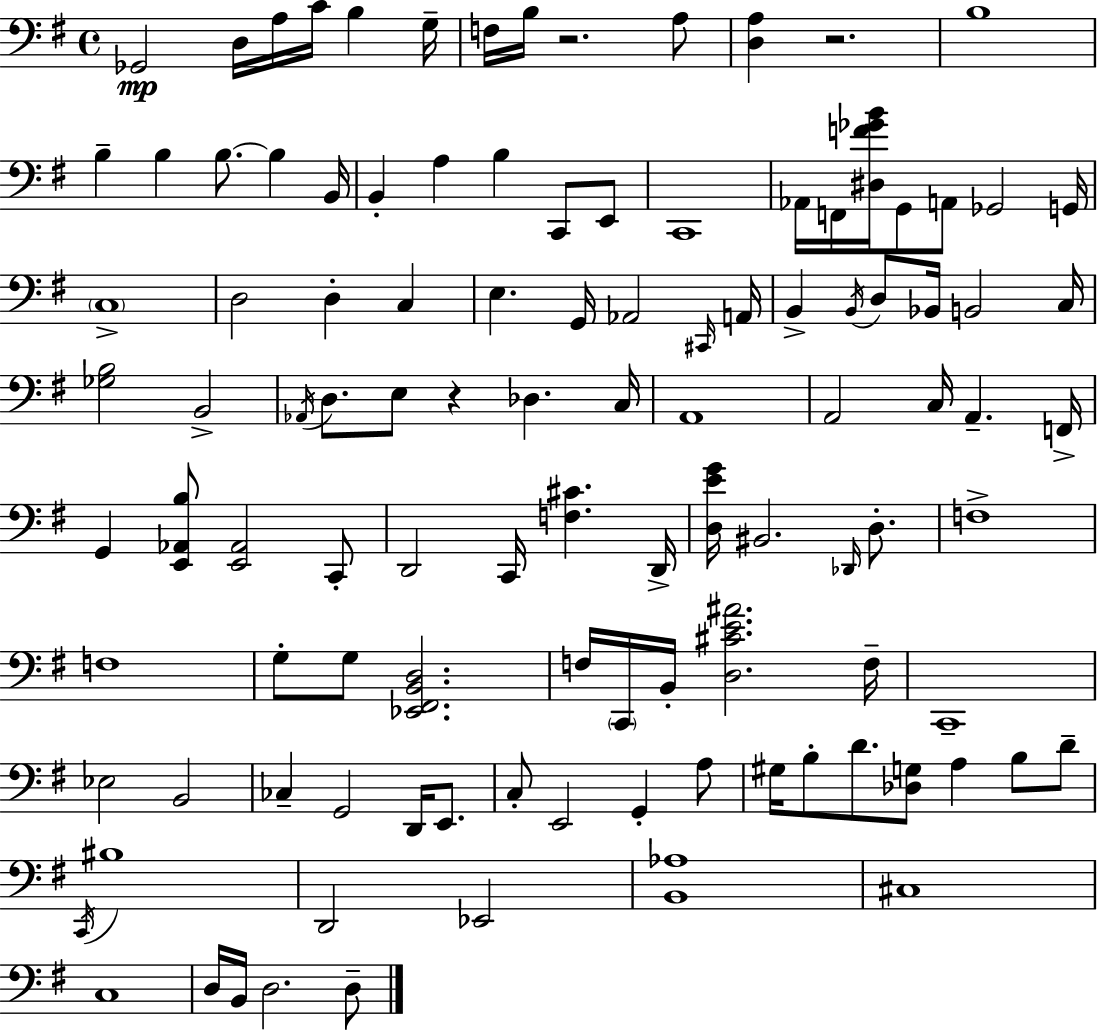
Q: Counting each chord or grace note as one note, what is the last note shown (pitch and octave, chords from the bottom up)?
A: D3